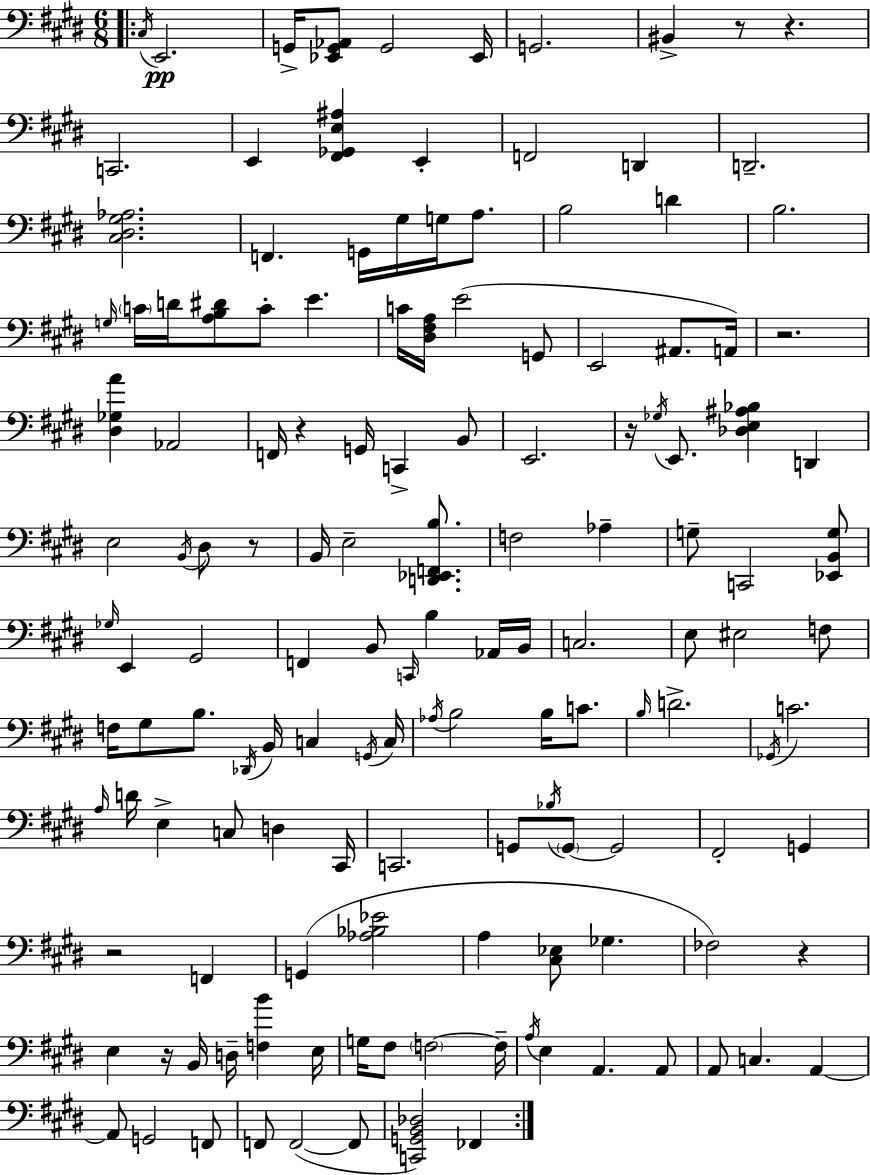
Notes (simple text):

{C#3/s} E2/h. G2/s [Eb2,G2,Ab2]/e G2/h Eb2/s G2/h. B#2/q R/e R/q. C2/h. E2/q [F#2,Gb2,E3,A#3]/q E2/q F2/h D2/q D2/h. [C#3,D#3,G#3,Ab3]/h. F2/q. G2/s G#3/s G3/s A3/e. B3/h D4/q B3/h. {G3/s} C4/s D4/s [A3,B3,D#4]/e C4/e E4/q. C4/s [D#3,F#3,A3]/s E4/h G2/e E2/h A#2/e. A2/s R/h. [D#3,Gb3,A4]/q Ab2/h F2/s R/q G2/s C2/q B2/e E2/h. R/s {Gb3/s} E2/e. [Db3,E3,A#3,Bb3]/q D2/q E3/h {B2/s} D#3/e R/e B2/s E3/h [D2,Eb2,F2,B3]/e. F3/h Ab3/q G3/e C2/h [Eb2,B2,G3]/e {Gb3/s} E2/q G#2/h F2/q B2/e {C2/s} B3/q Ab2/s B2/s C3/h. E3/e E#3/h F3/e F3/s G#3/e B3/e. {Db2/s} B2/s C3/q {G2/s} C3/s {Ab3/s} B3/h B3/s C4/e. {B3/s} D4/h. {Gb2/s} C4/h. {A3/s} D4/s E3/q C3/e D3/q C#2/s C2/h. G2/e {Bb3/s} G2/e G2/h F#2/h G2/q R/h F2/q G2/q [Ab3,Bb3,Eb4]/h A3/q [C#3,Eb3]/e Gb3/q. Fb3/h R/q E3/q R/s B2/s D3/s [F3,B4]/q E3/s G3/s F#3/e F3/h F3/s {A3/s} E3/q A2/q. A2/e A2/e C3/q. A2/q A2/e G2/h F2/e F2/e F2/h F2/e [C2,G2,B2,Db3]/h Fb2/q